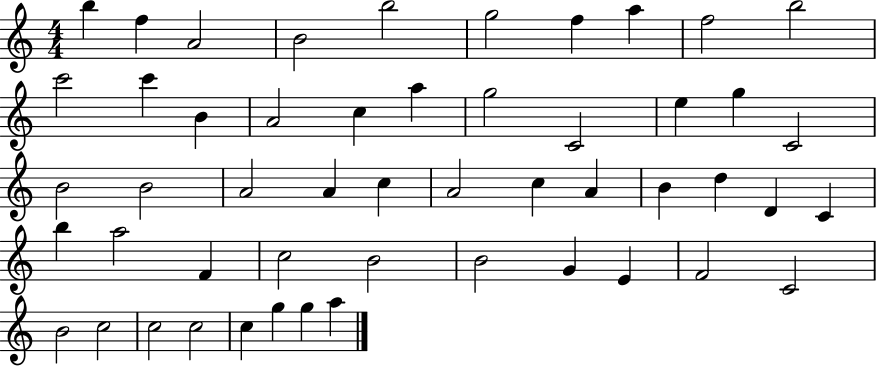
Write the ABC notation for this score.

X:1
T:
M:4/4
L:1/8
K:C
b2 f2 A4 | B4 b4 | g4 f2 a2 | f4 b4 |
c'4 c'2 B2 | A4 c2 a2 | g4 C4 | e2 g2 C4 |
B4 B4 | A4 A2 c2 | A4 c2 A2 | B2 d2 D2 C2 |
b2 a4 F2 | c4 B4 | B4 G2 E2 | F4 C4 |
B4 c4 | c4 c4 | c2 g2 g2 a2 |]